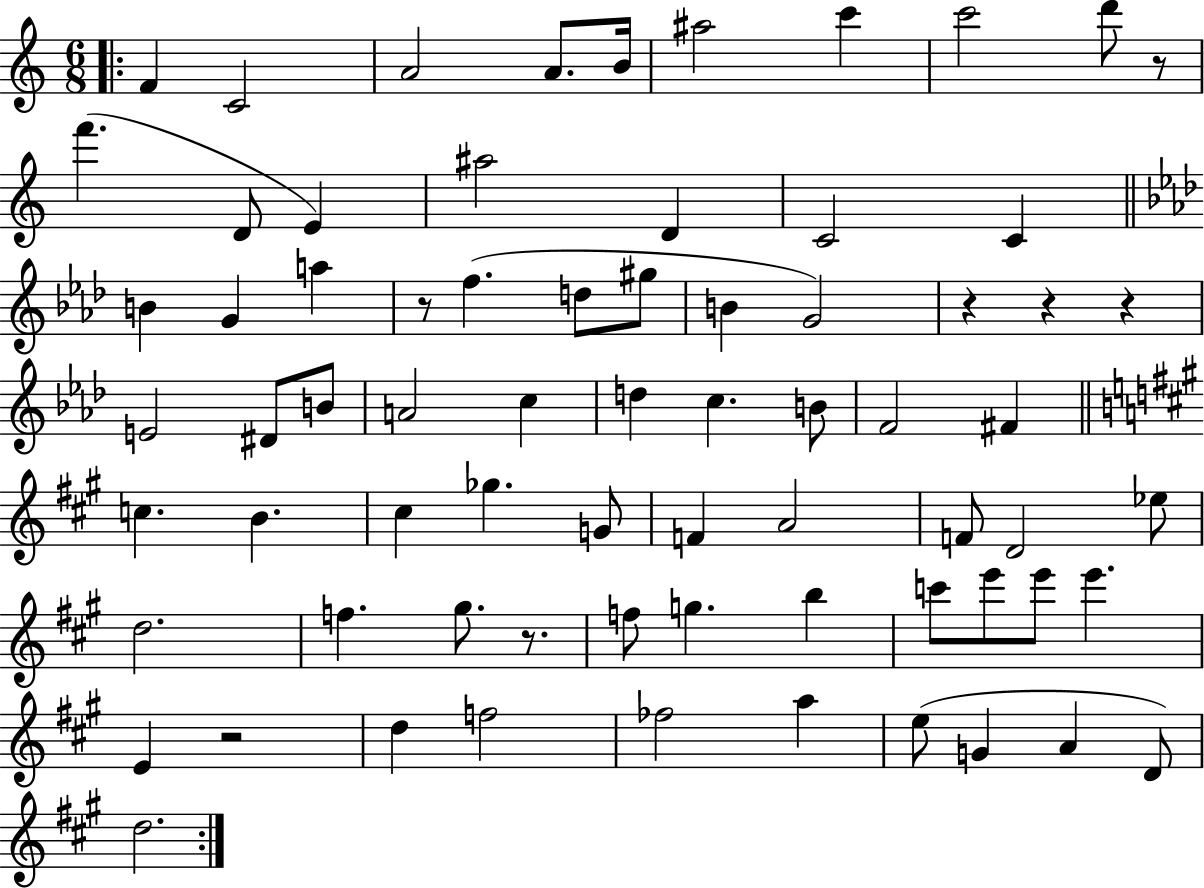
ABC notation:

X:1
T:
M:6/8
L:1/8
K:C
|: F2 C4 | A4 A3/2 B/2 | ^a4 c'2 | c'4 d' z |
(f'3 D E2) | ^a4 D2 | C4 C2 ||
K:Ab
=B2 G2 =a2 | z (f3 =d ^g | =B2 G4) | z2 z2 z2 |
=E4 ^D =B | =A4 c2 | =d2 c3 =B | F4 ^F2 ||
K:A
=c3 B3 | c2 _g3 =G | =F2 A4 | =F D4 _e |
d6 | =f3 g3/2 z3/2 | =f =g3 b2 | =c' e' e' e'3 |
E2 z4 | d2 =f4 | _f4 a2 | (e =G2 A2 D) |
d6 :|